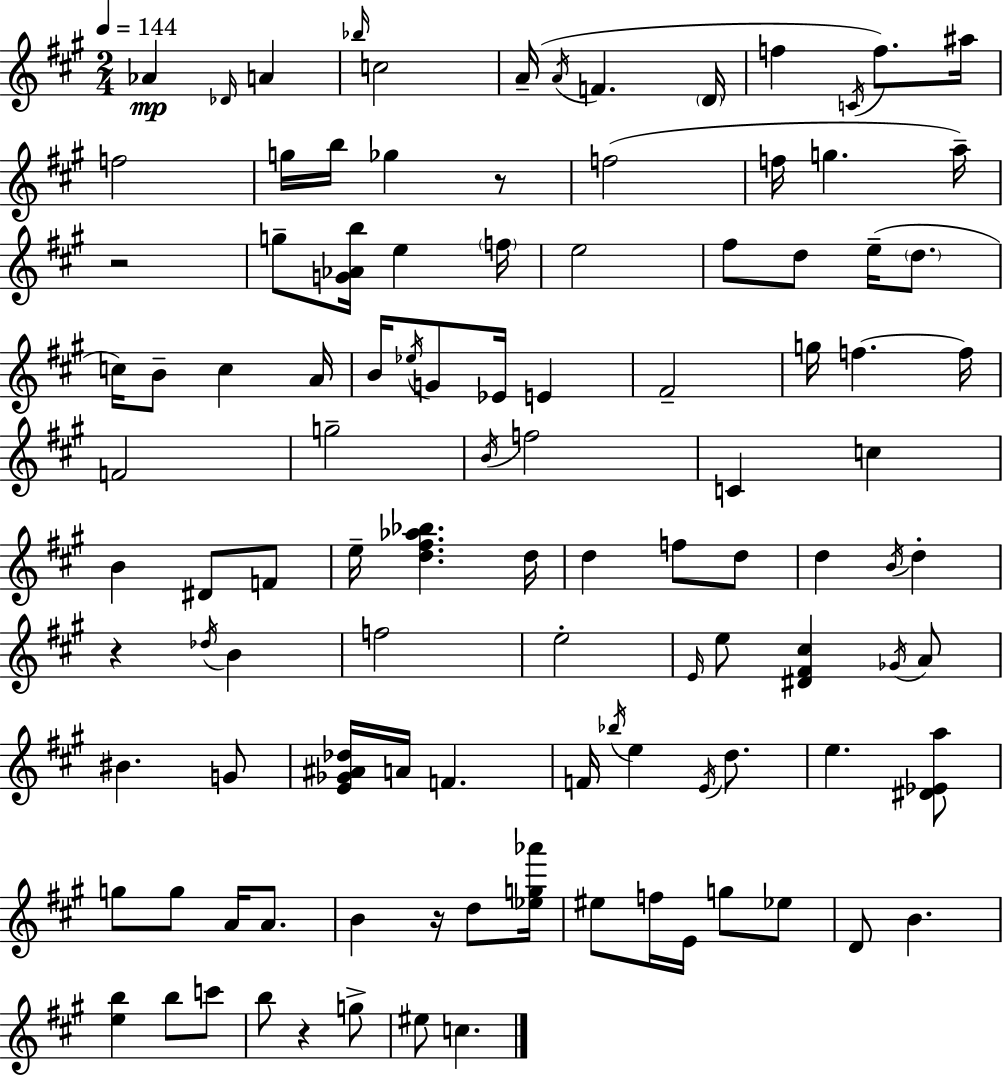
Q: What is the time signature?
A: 2/4